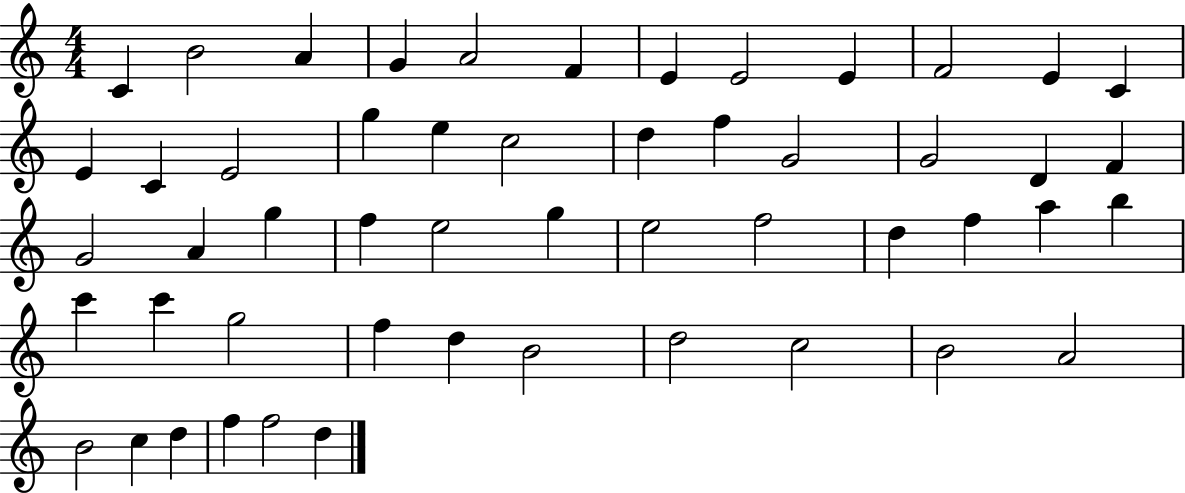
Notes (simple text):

C4/q B4/h A4/q G4/q A4/h F4/q E4/q E4/h E4/q F4/h E4/q C4/q E4/q C4/q E4/h G5/q E5/q C5/h D5/q F5/q G4/h G4/h D4/q F4/q G4/h A4/q G5/q F5/q E5/h G5/q E5/h F5/h D5/q F5/q A5/q B5/q C6/q C6/q G5/h F5/q D5/q B4/h D5/h C5/h B4/h A4/h B4/h C5/q D5/q F5/q F5/h D5/q